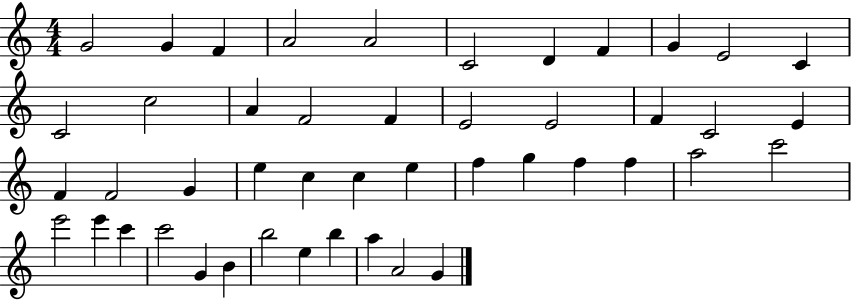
G4/h G4/q F4/q A4/h A4/h C4/h D4/q F4/q G4/q E4/h C4/q C4/h C5/h A4/q F4/h F4/q E4/h E4/h F4/q C4/h E4/q F4/q F4/h G4/q E5/q C5/q C5/q E5/q F5/q G5/q F5/q F5/q A5/h C6/h E6/h E6/q C6/q C6/h G4/q B4/q B5/h E5/q B5/q A5/q A4/h G4/q